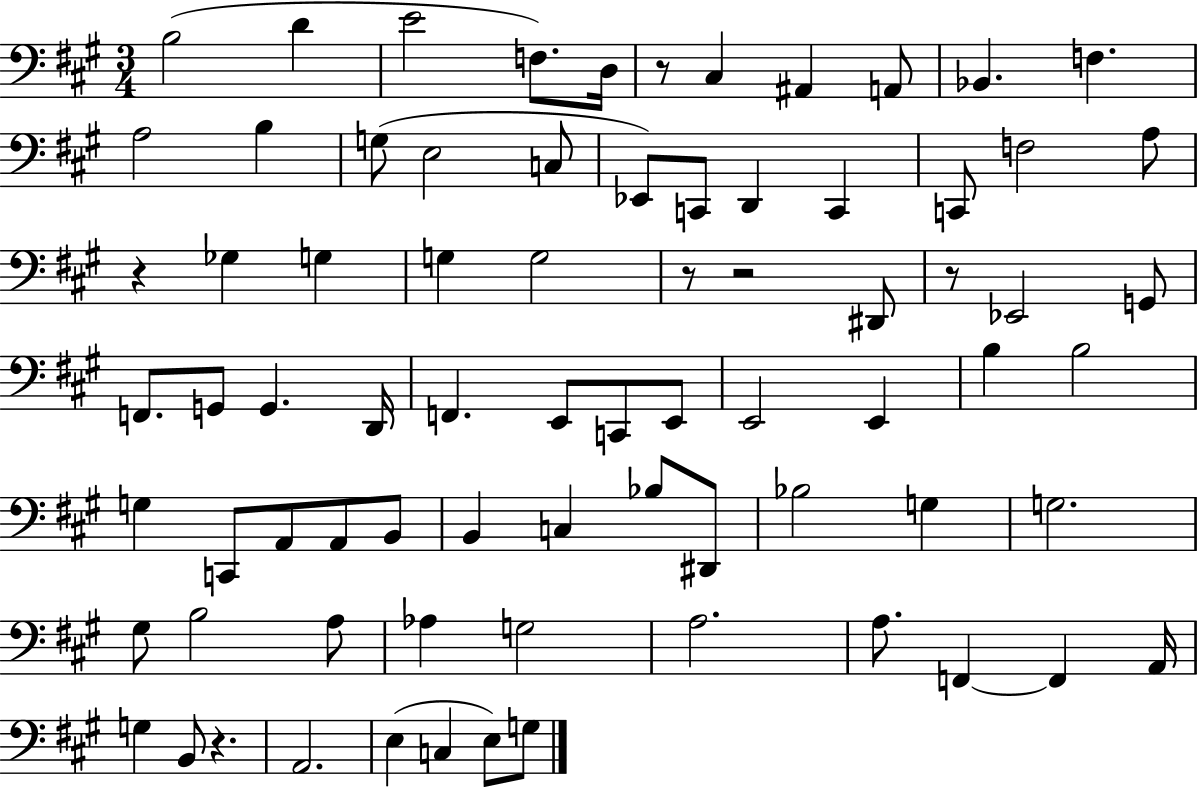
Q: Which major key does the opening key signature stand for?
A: A major